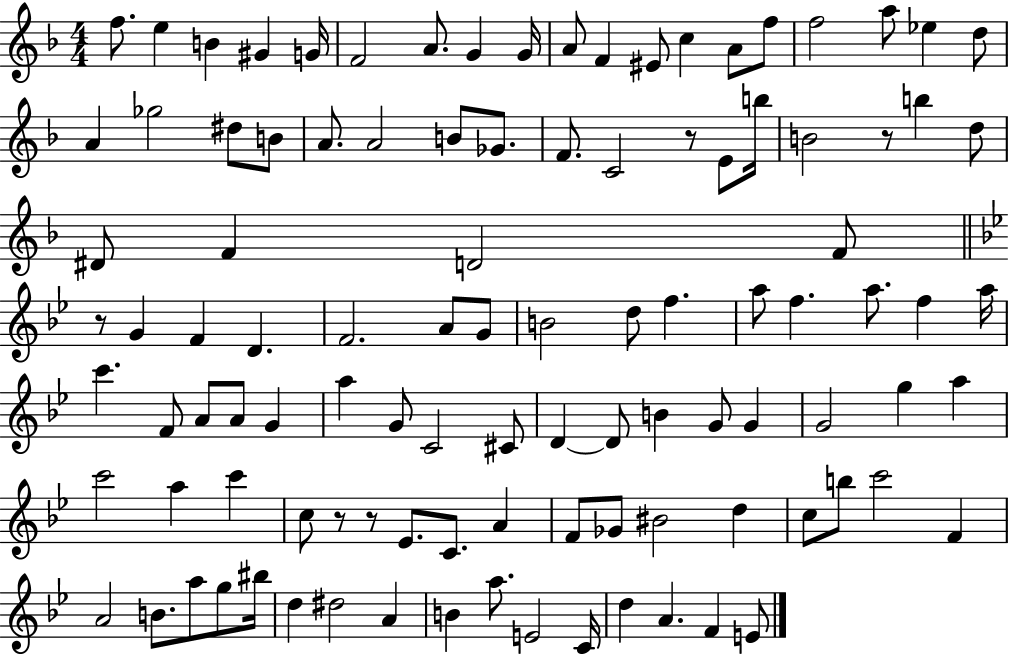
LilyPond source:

{
  \clef treble
  \numericTimeSignature
  \time 4/4
  \key f \major
  f''8. e''4 b'4 gis'4 g'16 | f'2 a'8. g'4 g'16 | a'8 f'4 eis'8 c''4 a'8 f''8 | f''2 a''8 ees''4 d''8 | \break a'4 ges''2 dis''8 b'8 | a'8. a'2 b'8 ges'8. | f'8. c'2 r8 e'8 b''16 | b'2 r8 b''4 d''8 | \break dis'8 f'4 d'2 f'8 | \bar "||" \break \key bes \major r8 g'4 f'4 d'4. | f'2. a'8 g'8 | b'2 d''8 f''4. | a''8 f''4. a''8. f''4 a''16 | \break c'''4. f'8 a'8 a'8 g'4 | a''4 g'8 c'2 cis'8 | d'4~ d'8 b'4 g'8 g'4 | g'2 g''4 a''4 | \break c'''2 a''4 c'''4 | c''8 r8 r8 ees'8. c'8. a'4 | f'8 ges'8 bis'2 d''4 | c''8 b''8 c'''2 f'4 | \break a'2 b'8. a''8 g''8 bis''16 | d''4 dis''2 a'4 | b'4 a''8. e'2 c'16 | d''4 a'4. f'4 e'8 | \break \bar "|."
}